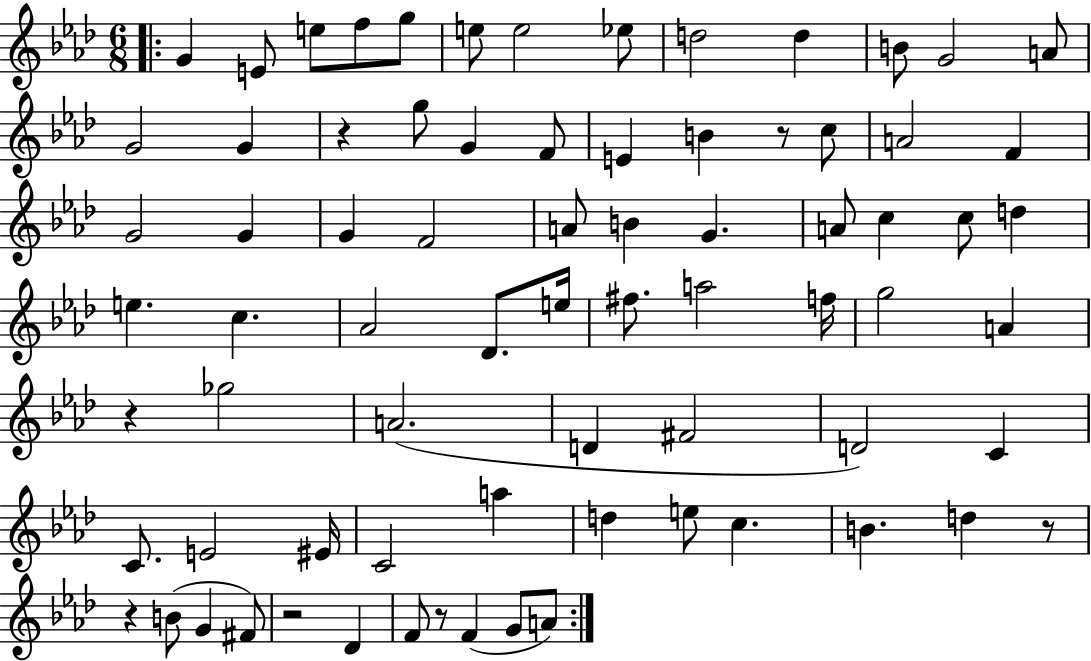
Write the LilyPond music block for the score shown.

{
  \clef treble
  \numericTimeSignature
  \time 6/8
  \key aes \major
  \repeat volta 2 { \bar ".|:" g'4 e'8 e''8 f''8 g''8 | e''8 e''2 ees''8 | d''2 d''4 | b'8 g'2 a'8 | \break g'2 g'4 | r4 g''8 g'4 f'8 | e'4 b'4 r8 c''8 | a'2 f'4 | \break g'2 g'4 | g'4 f'2 | a'8 b'4 g'4. | a'8 c''4 c''8 d''4 | \break e''4. c''4. | aes'2 des'8. e''16 | fis''8. a''2 f''16 | g''2 a'4 | \break r4 ges''2 | a'2.( | d'4 fis'2 | d'2) c'4 | \break c'8. e'2 eis'16 | c'2 a''4 | d''4 e''8 c''4. | b'4. d''4 r8 | \break r4 b'8( g'4 fis'8) | r2 des'4 | f'8 r8 f'4( g'8 a'8) | }
}